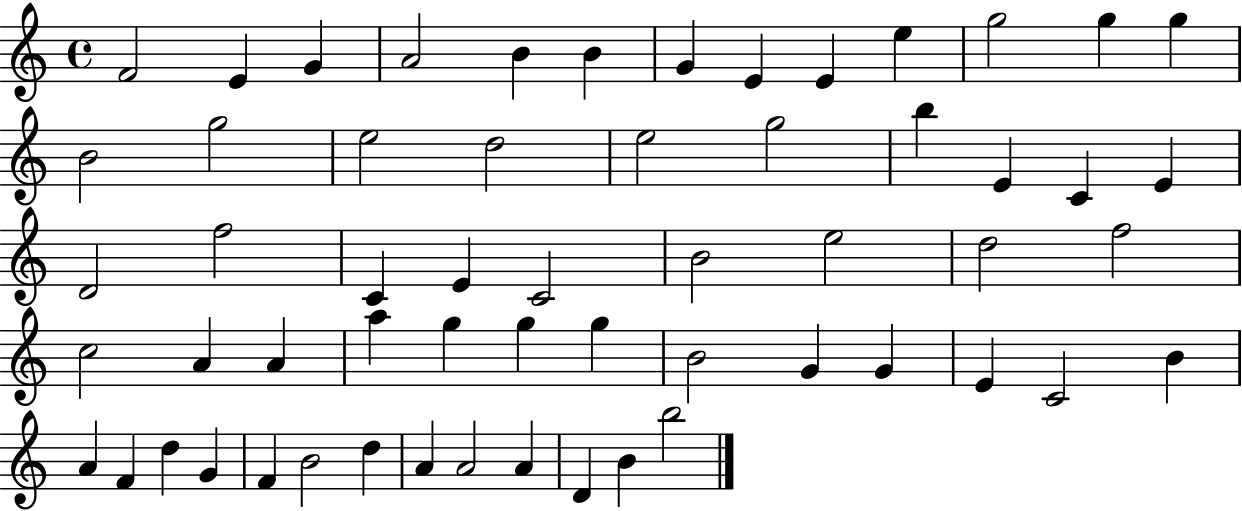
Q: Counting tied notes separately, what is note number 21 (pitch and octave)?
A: E4